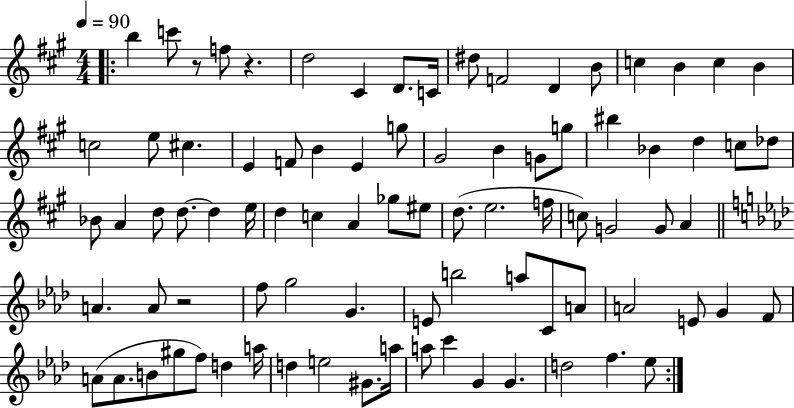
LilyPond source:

{
  \clef treble
  \numericTimeSignature
  \time 4/4
  \key a \major
  \tempo 4 = 90
  \repeat volta 2 { \bar ".|:" b''4 c'''8 r8 f''8 r4. | d''2 cis'4 d'8. c'16 | dis''8 f'2 d'4 b'8 | c''4 b'4 c''4 b'4 | \break c''2 e''8 cis''4. | e'4 f'8 b'4 e'4 g''8 | gis'2 b'4 g'8 g''8 | bis''4 bes'4 d''4 c''8 des''8 | \break bes'8 a'4 d''8 d''8.~ d''4 e''16 | d''4 c''4 a'4 ges''8 eis''8 | d''8.( e''2. f''16 | c''8) g'2 g'8 a'4 | \break \bar "||" \break \key f \minor a'4. a'8 r2 | f''8 g''2 g'4. | e'8 b''2 a''8 c'8 a'8 | a'2 e'8 g'4 f'8 | \break a'8( a'8. b'8 gis''8 f''8) d''4 a''16 | d''4 e''2 gis'8. a''16 | a''8 c'''4 g'4 g'4. | d''2 f''4. ees''8 | \break }
}